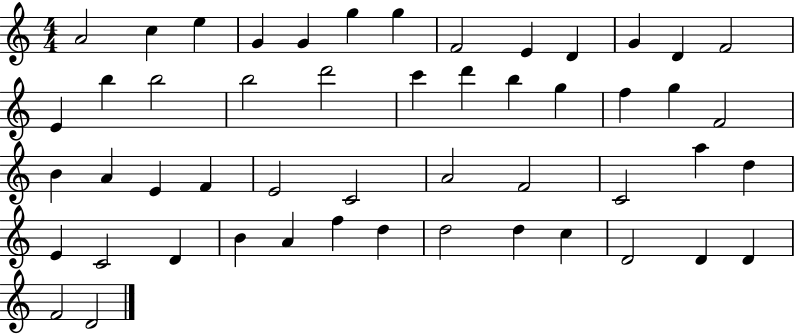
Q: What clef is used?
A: treble